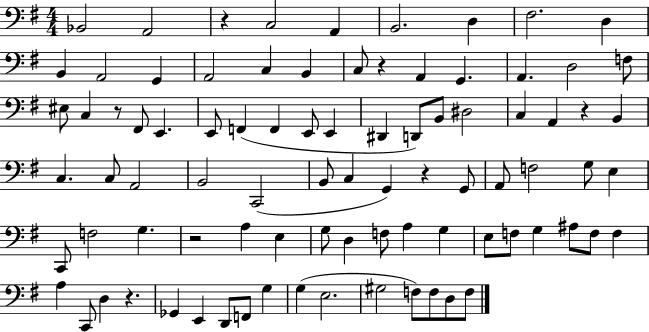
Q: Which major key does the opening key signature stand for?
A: G major